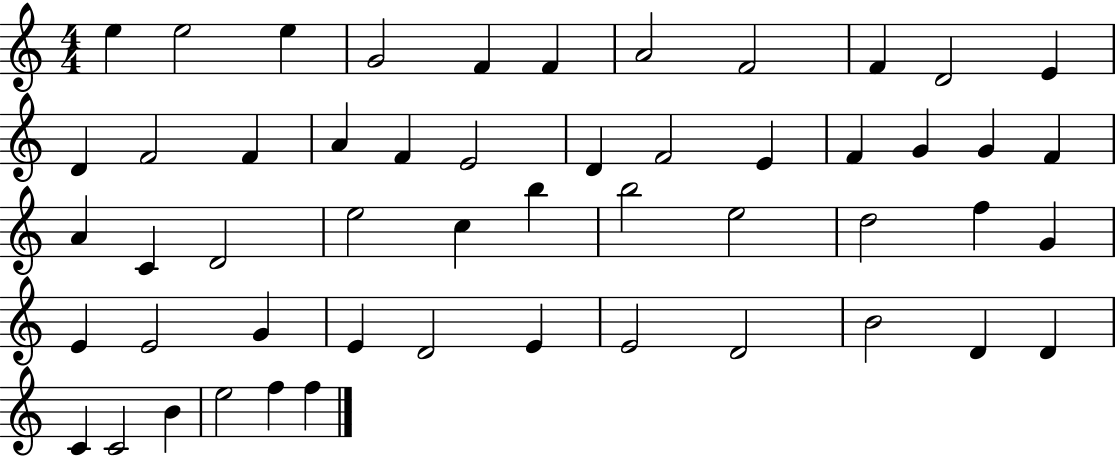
E5/q E5/h E5/q G4/h F4/q F4/q A4/h F4/h F4/q D4/h E4/q D4/q F4/h F4/q A4/q F4/q E4/h D4/q F4/h E4/q F4/q G4/q G4/q F4/q A4/q C4/q D4/h E5/h C5/q B5/q B5/h E5/h D5/h F5/q G4/q E4/q E4/h G4/q E4/q D4/h E4/q E4/h D4/h B4/h D4/q D4/q C4/q C4/h B4/q E5/h F5/q F5/q